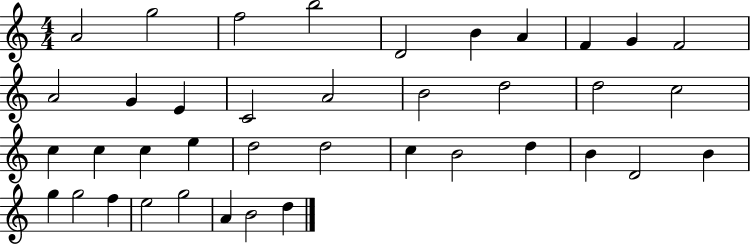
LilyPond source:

{
  \clef treble
  \numericTimeSignature
  \time 4/4
  \key c \major
  a'2 g''2 | f''2 b''2 | d'2 b'4 a'4 | f'4 g'4 f'2 | \break a'2 g'4 e'4 | c'2 a'2 | b'2 d''2 | d''2 c''2 | \break c''4 c''4 c''4 e''4 | d''2 d''2 | c''4 b'2 d''4 | b'4 d'2 b'4 | \break g''4 g''2 f''4 | e''2 g''2 | a'4 b'2 d''4 | \bar "|."
}